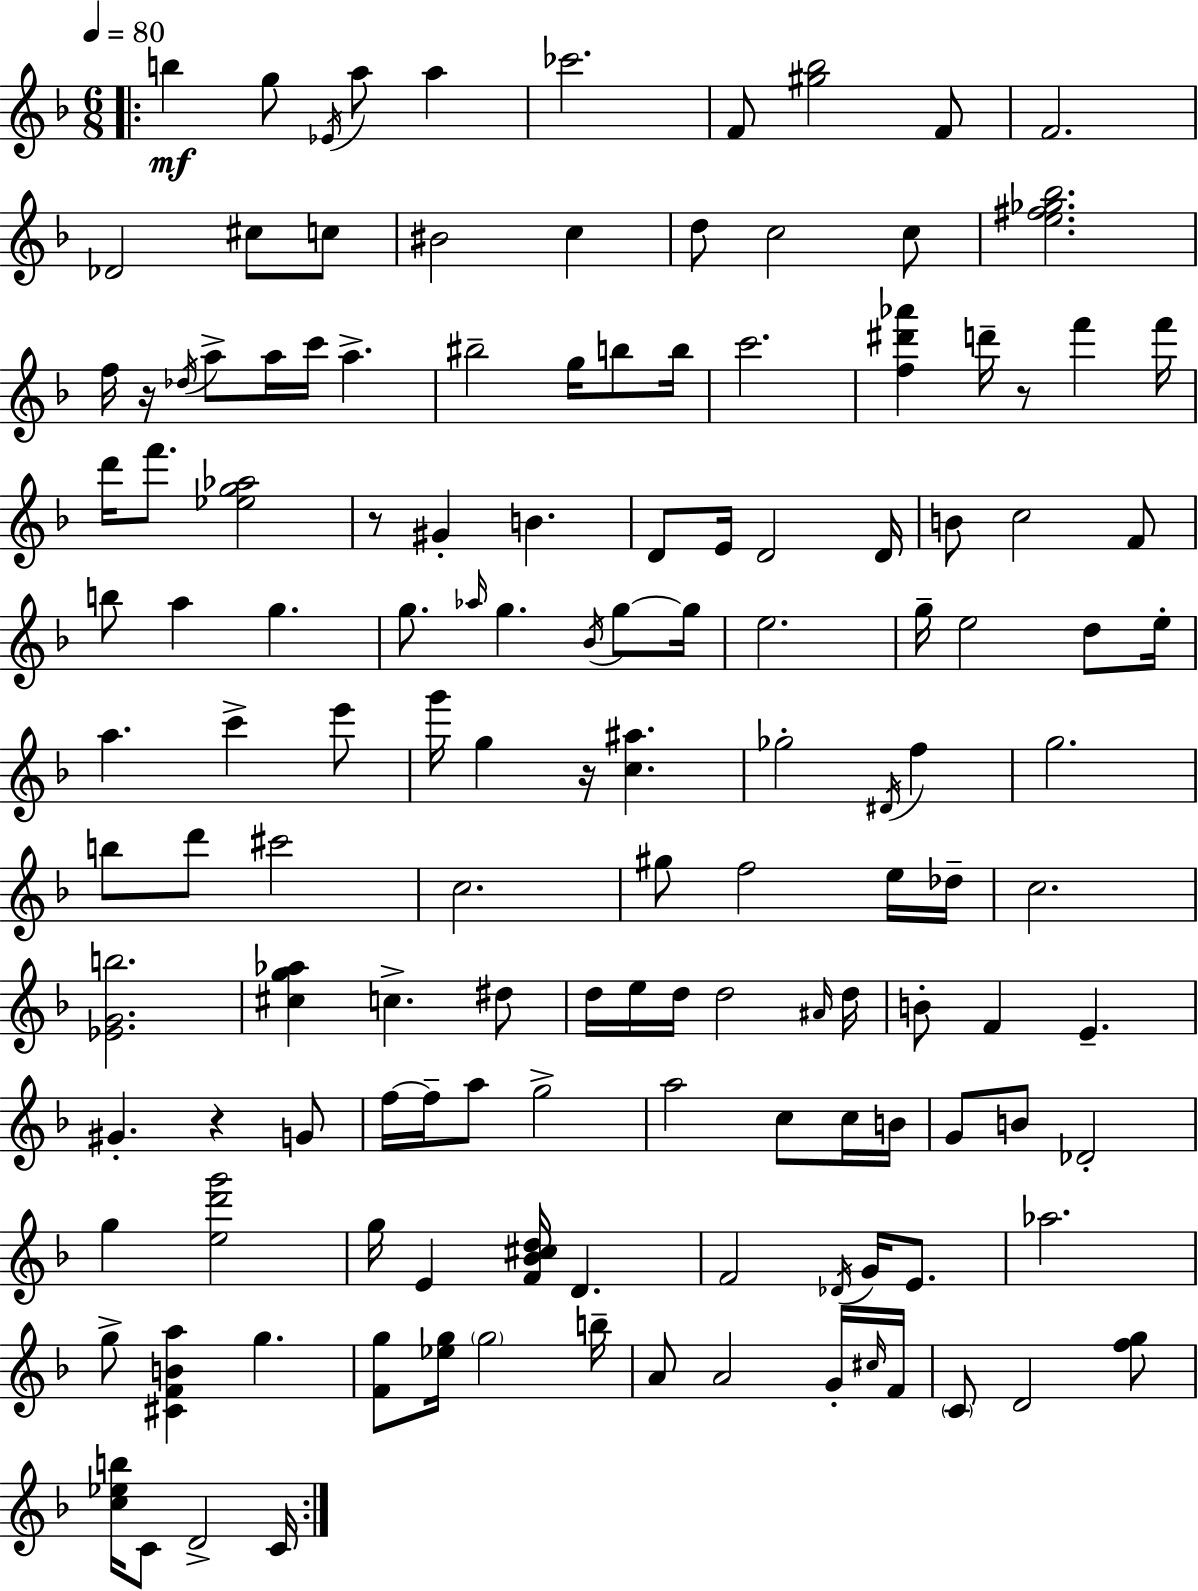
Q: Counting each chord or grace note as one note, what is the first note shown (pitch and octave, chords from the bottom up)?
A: B5